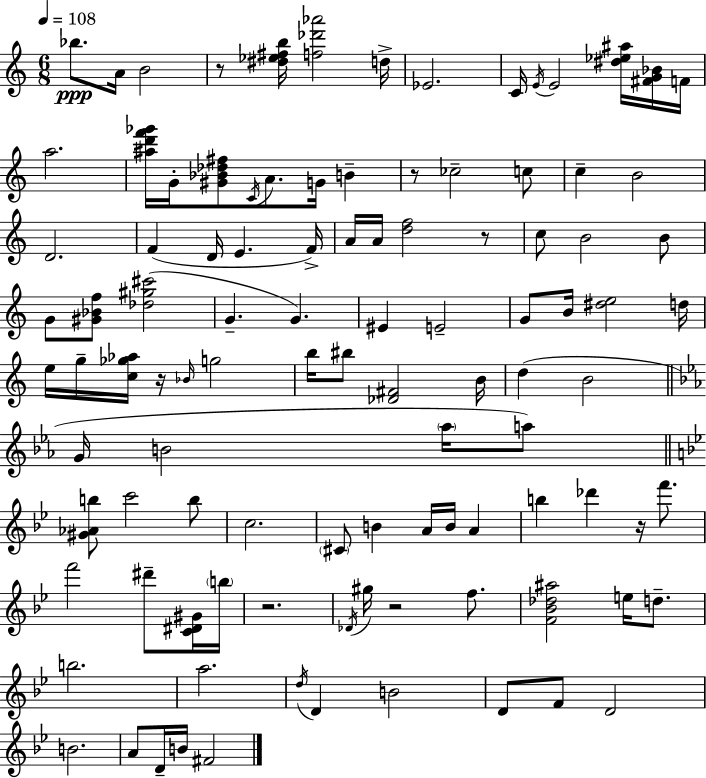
Bb5/e. A4/s B4/h R/e [D#5,Eb5,F#5,B5]/s [F5,Db6,Ab6]/h D5/s Eb4/h. C4/s {E4/s} E4/h [D#5,Eb5,A#5]/s [F#4,G4,Bb4]/s F4/s A5/h. [A#5,D6,F6,Gb6]/s G4/s [G#4,Bb4,Db5,F#5]/e {C4/s} A4/e. G4/s B4/q R/e Cb5/h C5/e C5/q B4/h D4/h. F4/q D4/s E4/q. F4/s A4/s A4/s [D5,F5]/h R/e C5/e B4/h B4/e G4/e [G#4,Bb4,F5]/e [Db5,G#5,C#6]/h G4/q. G4/q. E#4/q E4/h G4/e B4/s [D#5,E5]/h D5/s E5/s G5/s [C5,Gb5,Ab5]/s R/s {Bb4/s} G5/h B5/s B#5/e [Db4,F#4]/h B4/s D5/q B4/h G4/s B4/h Ab5/s A5/e [G#4,Ab4,B5]/e C6/h B5/e C5/h. C#4/e B4/q A4/s B4/s A4/q B5/q Db6/q R/s F6/e. F6/h D#6/e [C4,D#4,G#4]/s B5/s R/h. {Db4/s} G#5/s R/h F5/e. [F4,Bb4,Db5,A#5]/h E5/s D5/e. B5/h. A5/h. {D5/s} D4/q B4/h D4/e F4/e D4/h B4/h. A4/e D4/s B4/s F#4/h